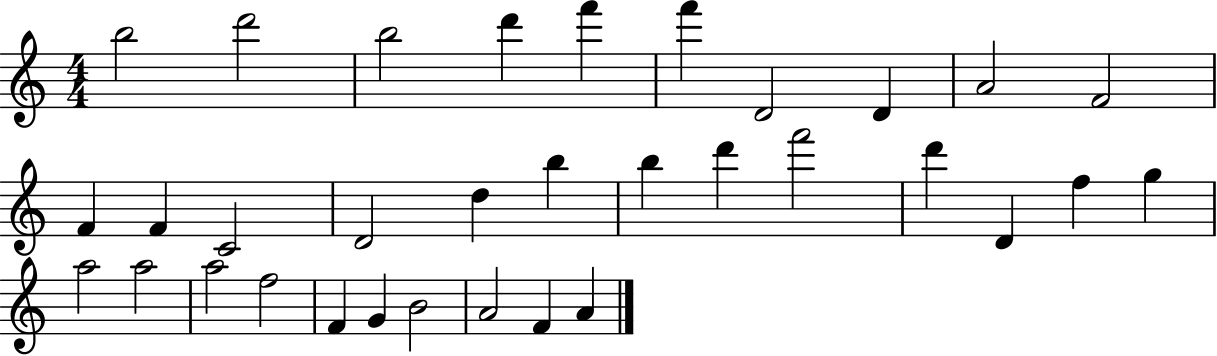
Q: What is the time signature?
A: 4/4